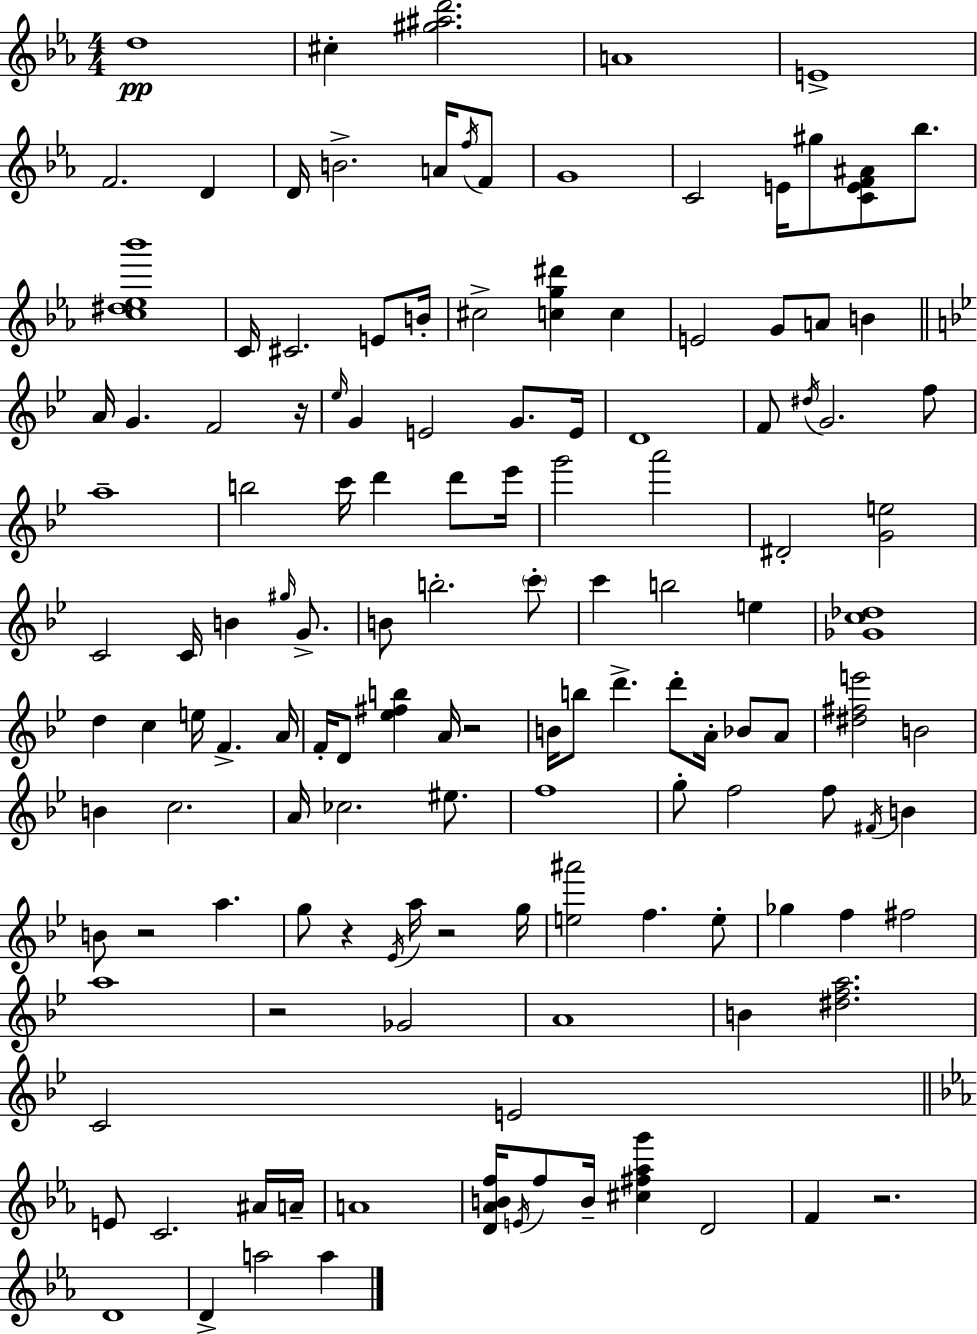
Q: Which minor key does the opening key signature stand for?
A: C minor